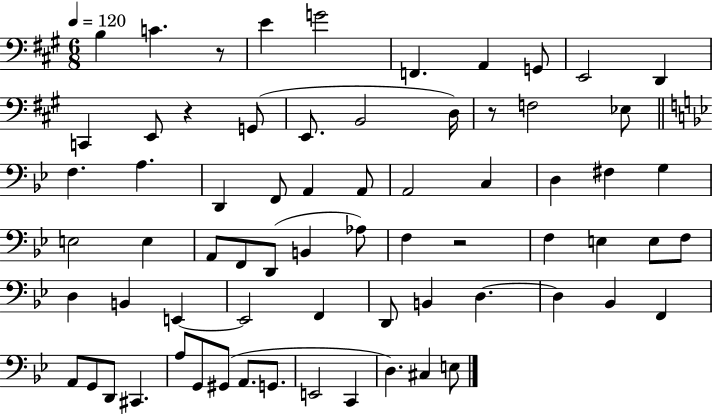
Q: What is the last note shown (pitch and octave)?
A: E3